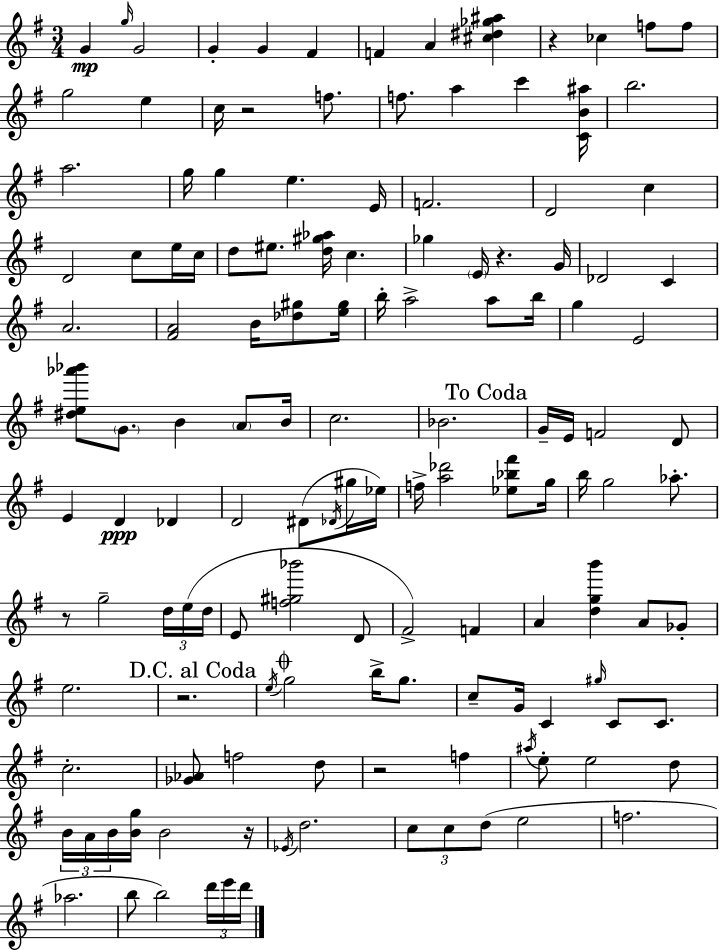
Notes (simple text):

G4/q {G5/s} G4/h G4/q G4/q F#4/q F4/q A4/q [C#5,D#5,Gb5,A#5]/q R/q Cb5/q F5/e F5/e G5/h E5/q C5/s R/h F5/e. F5/e. A5/q C6/q [C4,B4,A#5]/s B5/h. A5/h. G5/s G5/q E5/q. E4/s F4/h. D4/h C5/q D4/h C5/e E5/s C5/s D5/e E#5/e. [D5,G#5,Ab5]/s C5/q. Gb5/q E4/s R/q. G4/s Db4/h C4/q A4/h. [F#4,A4]/h B4/s [Db5,G#5]/e [E5,G#5]/s B5/s A5/h A5/e B5/s G5/q E4/h [D#5,E5,Ab6,Bb6]/e G4/e. B4/q A4/e B4/s C5/h. Bb4/h. G4/s E4/s F4/h D4/e E4/q D4/q Db4/q D4/h D#4/e {Db4/s} G#5/s Eb5/s F5/s [A5,Db6]/h [Eb5,Bb5,F#6]/e G5/s B5/s G5/h Ab5/e. R/e G5/h 3(D5/s E5/s D5/s) E4/e [F5,G#5,Bb6]/h D4/e F#4/h F4/q A4/q [D5,G5,B6]/q A4/e Gb4/e E5/h. R/h. {E5/s} G5/h B5/s G5/e. C5/e G4/s C4/q {G#5/s} C4/e C4/e. C5/h. [Gb4,Ab4]/e F5/h D5/e R/h F5/q {A#5/s} E5/e E5/h D5/e 3(B4/s A4/s B4/s) [B4,G5]/s B4/h R/s {Eb4/s} D5/h. 3(C5/e C5/e D5/e) E5/h F5/h. Ab5/h. B5/e B5/h 3(D6/s E6/s D6/s)